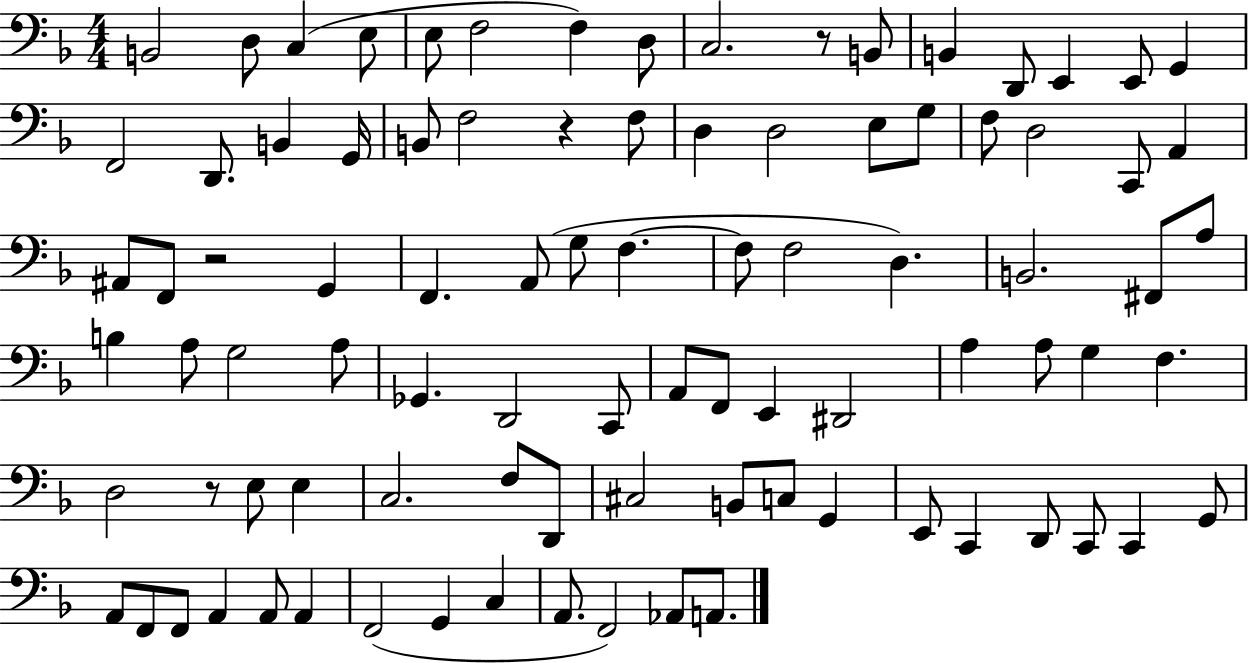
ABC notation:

X:1
T:
M:4/4
L:1/8
K:F clef=bass
=B,,4 D, (C,2 E, | E, F,4 F,2) D, | C,6 z =B,, | =B,,2 D,, E,,2 E,, G,,2 |
F,,4 D,,3/2 =B,,2 G,,/2 | =B,, F,4 z2 F, | D,2 D,4 E, G, | F, D,4 C,, A,,2 |
^A,, F,, z4 G,,2 | F,,3 (A,, G, F,3- | F, F,4 D,3) | =B,,6 ^F,, A, |
=B,2 A, G,4 A, | _G,,3 D,,4 C,, | A,, F,, E,,2 ^D,,4 | A,2 A, G,2 F,3 |
D,4 z E, E,2 | C,6 F, D,, | ^C,4 =B,, =C, G,,2 | E,, C,,2 D,, C,, C,,2 G,, |
A,, F,, F,, A,,2 A,, A,,2 | (F,,4 G,,2 C,2 | A,,3/2 F,,4) _A,, =A,,3/2 |]